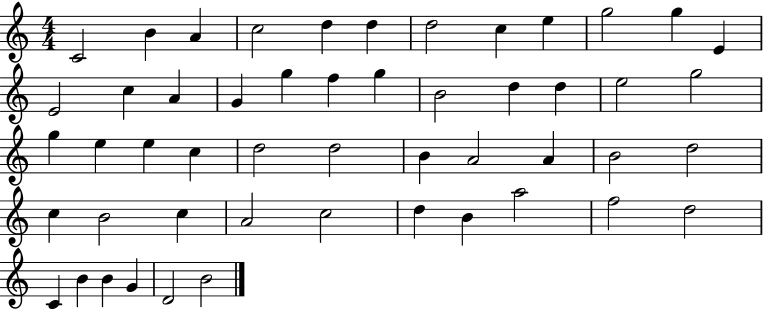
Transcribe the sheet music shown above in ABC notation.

X:1
T:
M:4/4
L:1/8
K:C
C4 B2 A2 | c4 d2 d2 | d4 c2 e2 | g4 g2 E2 |
E4 c2 A2 | G2 g2 f2 g2 | B4 d2 d2 | e4 g4 |
g2 e2 e2 c2 | d4 d4 | B2 A4 A2 | B4 d4 |
c2 B4 c2 | A4 c4 | d2 B2 a4 | f4 d4 |
C2 B2 B2 G2 | D4 B4 |]